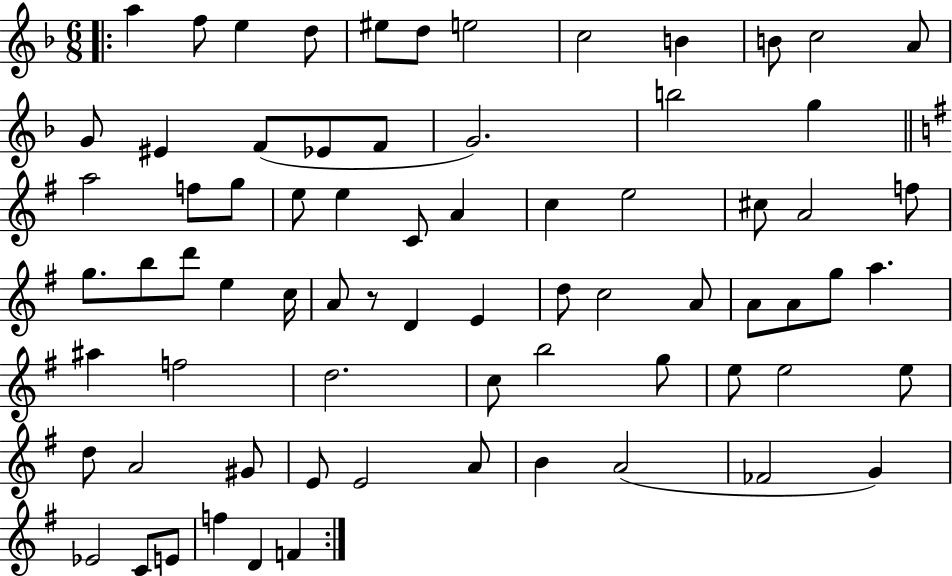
{
  \clef treble
  \numericTimeSignature
  \time 6/8
  \key f \major
  \repeat volta 2 { \bar ".|:" a''4 f''8 e''4 d''8 | eis''8 d''8 e''2 | c''2 b'4 | b'8 c''2 a'8 | \break g'8 eis'4 f'8( ees'8 f'8 | g'2.) | b''2 g''4 | \bar "||" \break \key e \minor a''2 f''8 g''8 | e''8 e''4 c'8 a'4 | c''4 e''2 | cis''8 a'2 f''8 | \break g''8. b''8 d'''8 e''4 c''16 | a'8 r8 d'4 e'4 | d''8 c''2 a'8 | a'8 a'8 g''8 a''4. | \break ais''4 f''2 | d''2. | c''8 b''2 g''8 | e''8 e''2 e''8 | \break d''8 a'2 gis'8 | e'8 e'2 a'8 | b'4 a'2( | fes'2 g'4) | \break ees'2 c'8 e'8 | f''4 d'4 f'4 | }
}